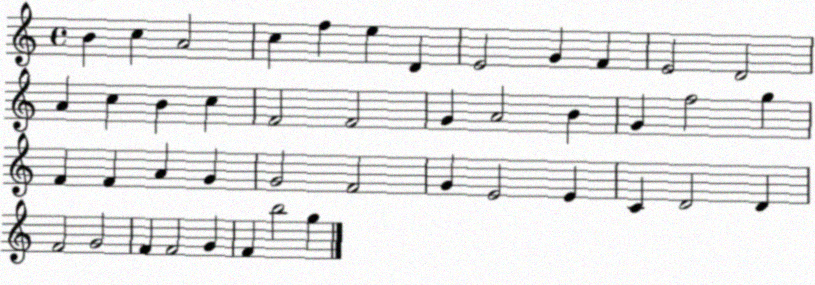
X:1
T:
M:C
L:1/8
K:C
B2 c2 A4 | c2 f2 e2 D2 | E4 G2 F2 | E4 D4 |
A2 c2 B2 c2 | F4 F4 | G2 A4 B2 | G2 f4 g2 |
F2 F2 A2 G2 | G4 F4 | G2 E4 E2 | C2 D4 D2 |
F4 G4 | F2 F4 G2 | F2 b4 g2 |]